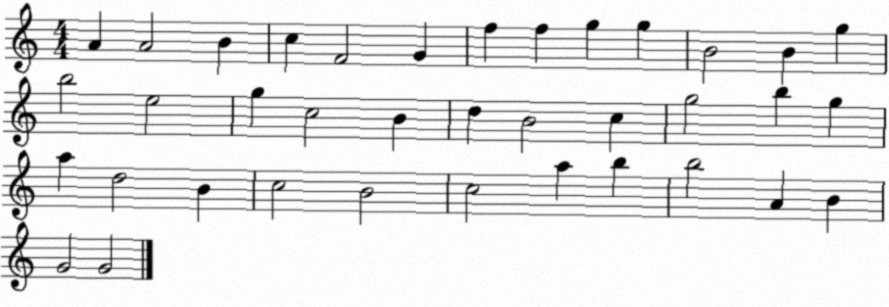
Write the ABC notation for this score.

X:1
T:
M:4/4
L:1/8
K:C
A2 A4 B2 | c2 F4 G2 | f2 f2 g2 g2 | B4 B2 g2 |
b4 e4 | g2 c4 B2 | d2 B4 c2 | g4 b2 g2 |
a2 d4 B2 | c4 B4 | c4 a2 b2 | b4 A2 B2 |
G4 G4 |]